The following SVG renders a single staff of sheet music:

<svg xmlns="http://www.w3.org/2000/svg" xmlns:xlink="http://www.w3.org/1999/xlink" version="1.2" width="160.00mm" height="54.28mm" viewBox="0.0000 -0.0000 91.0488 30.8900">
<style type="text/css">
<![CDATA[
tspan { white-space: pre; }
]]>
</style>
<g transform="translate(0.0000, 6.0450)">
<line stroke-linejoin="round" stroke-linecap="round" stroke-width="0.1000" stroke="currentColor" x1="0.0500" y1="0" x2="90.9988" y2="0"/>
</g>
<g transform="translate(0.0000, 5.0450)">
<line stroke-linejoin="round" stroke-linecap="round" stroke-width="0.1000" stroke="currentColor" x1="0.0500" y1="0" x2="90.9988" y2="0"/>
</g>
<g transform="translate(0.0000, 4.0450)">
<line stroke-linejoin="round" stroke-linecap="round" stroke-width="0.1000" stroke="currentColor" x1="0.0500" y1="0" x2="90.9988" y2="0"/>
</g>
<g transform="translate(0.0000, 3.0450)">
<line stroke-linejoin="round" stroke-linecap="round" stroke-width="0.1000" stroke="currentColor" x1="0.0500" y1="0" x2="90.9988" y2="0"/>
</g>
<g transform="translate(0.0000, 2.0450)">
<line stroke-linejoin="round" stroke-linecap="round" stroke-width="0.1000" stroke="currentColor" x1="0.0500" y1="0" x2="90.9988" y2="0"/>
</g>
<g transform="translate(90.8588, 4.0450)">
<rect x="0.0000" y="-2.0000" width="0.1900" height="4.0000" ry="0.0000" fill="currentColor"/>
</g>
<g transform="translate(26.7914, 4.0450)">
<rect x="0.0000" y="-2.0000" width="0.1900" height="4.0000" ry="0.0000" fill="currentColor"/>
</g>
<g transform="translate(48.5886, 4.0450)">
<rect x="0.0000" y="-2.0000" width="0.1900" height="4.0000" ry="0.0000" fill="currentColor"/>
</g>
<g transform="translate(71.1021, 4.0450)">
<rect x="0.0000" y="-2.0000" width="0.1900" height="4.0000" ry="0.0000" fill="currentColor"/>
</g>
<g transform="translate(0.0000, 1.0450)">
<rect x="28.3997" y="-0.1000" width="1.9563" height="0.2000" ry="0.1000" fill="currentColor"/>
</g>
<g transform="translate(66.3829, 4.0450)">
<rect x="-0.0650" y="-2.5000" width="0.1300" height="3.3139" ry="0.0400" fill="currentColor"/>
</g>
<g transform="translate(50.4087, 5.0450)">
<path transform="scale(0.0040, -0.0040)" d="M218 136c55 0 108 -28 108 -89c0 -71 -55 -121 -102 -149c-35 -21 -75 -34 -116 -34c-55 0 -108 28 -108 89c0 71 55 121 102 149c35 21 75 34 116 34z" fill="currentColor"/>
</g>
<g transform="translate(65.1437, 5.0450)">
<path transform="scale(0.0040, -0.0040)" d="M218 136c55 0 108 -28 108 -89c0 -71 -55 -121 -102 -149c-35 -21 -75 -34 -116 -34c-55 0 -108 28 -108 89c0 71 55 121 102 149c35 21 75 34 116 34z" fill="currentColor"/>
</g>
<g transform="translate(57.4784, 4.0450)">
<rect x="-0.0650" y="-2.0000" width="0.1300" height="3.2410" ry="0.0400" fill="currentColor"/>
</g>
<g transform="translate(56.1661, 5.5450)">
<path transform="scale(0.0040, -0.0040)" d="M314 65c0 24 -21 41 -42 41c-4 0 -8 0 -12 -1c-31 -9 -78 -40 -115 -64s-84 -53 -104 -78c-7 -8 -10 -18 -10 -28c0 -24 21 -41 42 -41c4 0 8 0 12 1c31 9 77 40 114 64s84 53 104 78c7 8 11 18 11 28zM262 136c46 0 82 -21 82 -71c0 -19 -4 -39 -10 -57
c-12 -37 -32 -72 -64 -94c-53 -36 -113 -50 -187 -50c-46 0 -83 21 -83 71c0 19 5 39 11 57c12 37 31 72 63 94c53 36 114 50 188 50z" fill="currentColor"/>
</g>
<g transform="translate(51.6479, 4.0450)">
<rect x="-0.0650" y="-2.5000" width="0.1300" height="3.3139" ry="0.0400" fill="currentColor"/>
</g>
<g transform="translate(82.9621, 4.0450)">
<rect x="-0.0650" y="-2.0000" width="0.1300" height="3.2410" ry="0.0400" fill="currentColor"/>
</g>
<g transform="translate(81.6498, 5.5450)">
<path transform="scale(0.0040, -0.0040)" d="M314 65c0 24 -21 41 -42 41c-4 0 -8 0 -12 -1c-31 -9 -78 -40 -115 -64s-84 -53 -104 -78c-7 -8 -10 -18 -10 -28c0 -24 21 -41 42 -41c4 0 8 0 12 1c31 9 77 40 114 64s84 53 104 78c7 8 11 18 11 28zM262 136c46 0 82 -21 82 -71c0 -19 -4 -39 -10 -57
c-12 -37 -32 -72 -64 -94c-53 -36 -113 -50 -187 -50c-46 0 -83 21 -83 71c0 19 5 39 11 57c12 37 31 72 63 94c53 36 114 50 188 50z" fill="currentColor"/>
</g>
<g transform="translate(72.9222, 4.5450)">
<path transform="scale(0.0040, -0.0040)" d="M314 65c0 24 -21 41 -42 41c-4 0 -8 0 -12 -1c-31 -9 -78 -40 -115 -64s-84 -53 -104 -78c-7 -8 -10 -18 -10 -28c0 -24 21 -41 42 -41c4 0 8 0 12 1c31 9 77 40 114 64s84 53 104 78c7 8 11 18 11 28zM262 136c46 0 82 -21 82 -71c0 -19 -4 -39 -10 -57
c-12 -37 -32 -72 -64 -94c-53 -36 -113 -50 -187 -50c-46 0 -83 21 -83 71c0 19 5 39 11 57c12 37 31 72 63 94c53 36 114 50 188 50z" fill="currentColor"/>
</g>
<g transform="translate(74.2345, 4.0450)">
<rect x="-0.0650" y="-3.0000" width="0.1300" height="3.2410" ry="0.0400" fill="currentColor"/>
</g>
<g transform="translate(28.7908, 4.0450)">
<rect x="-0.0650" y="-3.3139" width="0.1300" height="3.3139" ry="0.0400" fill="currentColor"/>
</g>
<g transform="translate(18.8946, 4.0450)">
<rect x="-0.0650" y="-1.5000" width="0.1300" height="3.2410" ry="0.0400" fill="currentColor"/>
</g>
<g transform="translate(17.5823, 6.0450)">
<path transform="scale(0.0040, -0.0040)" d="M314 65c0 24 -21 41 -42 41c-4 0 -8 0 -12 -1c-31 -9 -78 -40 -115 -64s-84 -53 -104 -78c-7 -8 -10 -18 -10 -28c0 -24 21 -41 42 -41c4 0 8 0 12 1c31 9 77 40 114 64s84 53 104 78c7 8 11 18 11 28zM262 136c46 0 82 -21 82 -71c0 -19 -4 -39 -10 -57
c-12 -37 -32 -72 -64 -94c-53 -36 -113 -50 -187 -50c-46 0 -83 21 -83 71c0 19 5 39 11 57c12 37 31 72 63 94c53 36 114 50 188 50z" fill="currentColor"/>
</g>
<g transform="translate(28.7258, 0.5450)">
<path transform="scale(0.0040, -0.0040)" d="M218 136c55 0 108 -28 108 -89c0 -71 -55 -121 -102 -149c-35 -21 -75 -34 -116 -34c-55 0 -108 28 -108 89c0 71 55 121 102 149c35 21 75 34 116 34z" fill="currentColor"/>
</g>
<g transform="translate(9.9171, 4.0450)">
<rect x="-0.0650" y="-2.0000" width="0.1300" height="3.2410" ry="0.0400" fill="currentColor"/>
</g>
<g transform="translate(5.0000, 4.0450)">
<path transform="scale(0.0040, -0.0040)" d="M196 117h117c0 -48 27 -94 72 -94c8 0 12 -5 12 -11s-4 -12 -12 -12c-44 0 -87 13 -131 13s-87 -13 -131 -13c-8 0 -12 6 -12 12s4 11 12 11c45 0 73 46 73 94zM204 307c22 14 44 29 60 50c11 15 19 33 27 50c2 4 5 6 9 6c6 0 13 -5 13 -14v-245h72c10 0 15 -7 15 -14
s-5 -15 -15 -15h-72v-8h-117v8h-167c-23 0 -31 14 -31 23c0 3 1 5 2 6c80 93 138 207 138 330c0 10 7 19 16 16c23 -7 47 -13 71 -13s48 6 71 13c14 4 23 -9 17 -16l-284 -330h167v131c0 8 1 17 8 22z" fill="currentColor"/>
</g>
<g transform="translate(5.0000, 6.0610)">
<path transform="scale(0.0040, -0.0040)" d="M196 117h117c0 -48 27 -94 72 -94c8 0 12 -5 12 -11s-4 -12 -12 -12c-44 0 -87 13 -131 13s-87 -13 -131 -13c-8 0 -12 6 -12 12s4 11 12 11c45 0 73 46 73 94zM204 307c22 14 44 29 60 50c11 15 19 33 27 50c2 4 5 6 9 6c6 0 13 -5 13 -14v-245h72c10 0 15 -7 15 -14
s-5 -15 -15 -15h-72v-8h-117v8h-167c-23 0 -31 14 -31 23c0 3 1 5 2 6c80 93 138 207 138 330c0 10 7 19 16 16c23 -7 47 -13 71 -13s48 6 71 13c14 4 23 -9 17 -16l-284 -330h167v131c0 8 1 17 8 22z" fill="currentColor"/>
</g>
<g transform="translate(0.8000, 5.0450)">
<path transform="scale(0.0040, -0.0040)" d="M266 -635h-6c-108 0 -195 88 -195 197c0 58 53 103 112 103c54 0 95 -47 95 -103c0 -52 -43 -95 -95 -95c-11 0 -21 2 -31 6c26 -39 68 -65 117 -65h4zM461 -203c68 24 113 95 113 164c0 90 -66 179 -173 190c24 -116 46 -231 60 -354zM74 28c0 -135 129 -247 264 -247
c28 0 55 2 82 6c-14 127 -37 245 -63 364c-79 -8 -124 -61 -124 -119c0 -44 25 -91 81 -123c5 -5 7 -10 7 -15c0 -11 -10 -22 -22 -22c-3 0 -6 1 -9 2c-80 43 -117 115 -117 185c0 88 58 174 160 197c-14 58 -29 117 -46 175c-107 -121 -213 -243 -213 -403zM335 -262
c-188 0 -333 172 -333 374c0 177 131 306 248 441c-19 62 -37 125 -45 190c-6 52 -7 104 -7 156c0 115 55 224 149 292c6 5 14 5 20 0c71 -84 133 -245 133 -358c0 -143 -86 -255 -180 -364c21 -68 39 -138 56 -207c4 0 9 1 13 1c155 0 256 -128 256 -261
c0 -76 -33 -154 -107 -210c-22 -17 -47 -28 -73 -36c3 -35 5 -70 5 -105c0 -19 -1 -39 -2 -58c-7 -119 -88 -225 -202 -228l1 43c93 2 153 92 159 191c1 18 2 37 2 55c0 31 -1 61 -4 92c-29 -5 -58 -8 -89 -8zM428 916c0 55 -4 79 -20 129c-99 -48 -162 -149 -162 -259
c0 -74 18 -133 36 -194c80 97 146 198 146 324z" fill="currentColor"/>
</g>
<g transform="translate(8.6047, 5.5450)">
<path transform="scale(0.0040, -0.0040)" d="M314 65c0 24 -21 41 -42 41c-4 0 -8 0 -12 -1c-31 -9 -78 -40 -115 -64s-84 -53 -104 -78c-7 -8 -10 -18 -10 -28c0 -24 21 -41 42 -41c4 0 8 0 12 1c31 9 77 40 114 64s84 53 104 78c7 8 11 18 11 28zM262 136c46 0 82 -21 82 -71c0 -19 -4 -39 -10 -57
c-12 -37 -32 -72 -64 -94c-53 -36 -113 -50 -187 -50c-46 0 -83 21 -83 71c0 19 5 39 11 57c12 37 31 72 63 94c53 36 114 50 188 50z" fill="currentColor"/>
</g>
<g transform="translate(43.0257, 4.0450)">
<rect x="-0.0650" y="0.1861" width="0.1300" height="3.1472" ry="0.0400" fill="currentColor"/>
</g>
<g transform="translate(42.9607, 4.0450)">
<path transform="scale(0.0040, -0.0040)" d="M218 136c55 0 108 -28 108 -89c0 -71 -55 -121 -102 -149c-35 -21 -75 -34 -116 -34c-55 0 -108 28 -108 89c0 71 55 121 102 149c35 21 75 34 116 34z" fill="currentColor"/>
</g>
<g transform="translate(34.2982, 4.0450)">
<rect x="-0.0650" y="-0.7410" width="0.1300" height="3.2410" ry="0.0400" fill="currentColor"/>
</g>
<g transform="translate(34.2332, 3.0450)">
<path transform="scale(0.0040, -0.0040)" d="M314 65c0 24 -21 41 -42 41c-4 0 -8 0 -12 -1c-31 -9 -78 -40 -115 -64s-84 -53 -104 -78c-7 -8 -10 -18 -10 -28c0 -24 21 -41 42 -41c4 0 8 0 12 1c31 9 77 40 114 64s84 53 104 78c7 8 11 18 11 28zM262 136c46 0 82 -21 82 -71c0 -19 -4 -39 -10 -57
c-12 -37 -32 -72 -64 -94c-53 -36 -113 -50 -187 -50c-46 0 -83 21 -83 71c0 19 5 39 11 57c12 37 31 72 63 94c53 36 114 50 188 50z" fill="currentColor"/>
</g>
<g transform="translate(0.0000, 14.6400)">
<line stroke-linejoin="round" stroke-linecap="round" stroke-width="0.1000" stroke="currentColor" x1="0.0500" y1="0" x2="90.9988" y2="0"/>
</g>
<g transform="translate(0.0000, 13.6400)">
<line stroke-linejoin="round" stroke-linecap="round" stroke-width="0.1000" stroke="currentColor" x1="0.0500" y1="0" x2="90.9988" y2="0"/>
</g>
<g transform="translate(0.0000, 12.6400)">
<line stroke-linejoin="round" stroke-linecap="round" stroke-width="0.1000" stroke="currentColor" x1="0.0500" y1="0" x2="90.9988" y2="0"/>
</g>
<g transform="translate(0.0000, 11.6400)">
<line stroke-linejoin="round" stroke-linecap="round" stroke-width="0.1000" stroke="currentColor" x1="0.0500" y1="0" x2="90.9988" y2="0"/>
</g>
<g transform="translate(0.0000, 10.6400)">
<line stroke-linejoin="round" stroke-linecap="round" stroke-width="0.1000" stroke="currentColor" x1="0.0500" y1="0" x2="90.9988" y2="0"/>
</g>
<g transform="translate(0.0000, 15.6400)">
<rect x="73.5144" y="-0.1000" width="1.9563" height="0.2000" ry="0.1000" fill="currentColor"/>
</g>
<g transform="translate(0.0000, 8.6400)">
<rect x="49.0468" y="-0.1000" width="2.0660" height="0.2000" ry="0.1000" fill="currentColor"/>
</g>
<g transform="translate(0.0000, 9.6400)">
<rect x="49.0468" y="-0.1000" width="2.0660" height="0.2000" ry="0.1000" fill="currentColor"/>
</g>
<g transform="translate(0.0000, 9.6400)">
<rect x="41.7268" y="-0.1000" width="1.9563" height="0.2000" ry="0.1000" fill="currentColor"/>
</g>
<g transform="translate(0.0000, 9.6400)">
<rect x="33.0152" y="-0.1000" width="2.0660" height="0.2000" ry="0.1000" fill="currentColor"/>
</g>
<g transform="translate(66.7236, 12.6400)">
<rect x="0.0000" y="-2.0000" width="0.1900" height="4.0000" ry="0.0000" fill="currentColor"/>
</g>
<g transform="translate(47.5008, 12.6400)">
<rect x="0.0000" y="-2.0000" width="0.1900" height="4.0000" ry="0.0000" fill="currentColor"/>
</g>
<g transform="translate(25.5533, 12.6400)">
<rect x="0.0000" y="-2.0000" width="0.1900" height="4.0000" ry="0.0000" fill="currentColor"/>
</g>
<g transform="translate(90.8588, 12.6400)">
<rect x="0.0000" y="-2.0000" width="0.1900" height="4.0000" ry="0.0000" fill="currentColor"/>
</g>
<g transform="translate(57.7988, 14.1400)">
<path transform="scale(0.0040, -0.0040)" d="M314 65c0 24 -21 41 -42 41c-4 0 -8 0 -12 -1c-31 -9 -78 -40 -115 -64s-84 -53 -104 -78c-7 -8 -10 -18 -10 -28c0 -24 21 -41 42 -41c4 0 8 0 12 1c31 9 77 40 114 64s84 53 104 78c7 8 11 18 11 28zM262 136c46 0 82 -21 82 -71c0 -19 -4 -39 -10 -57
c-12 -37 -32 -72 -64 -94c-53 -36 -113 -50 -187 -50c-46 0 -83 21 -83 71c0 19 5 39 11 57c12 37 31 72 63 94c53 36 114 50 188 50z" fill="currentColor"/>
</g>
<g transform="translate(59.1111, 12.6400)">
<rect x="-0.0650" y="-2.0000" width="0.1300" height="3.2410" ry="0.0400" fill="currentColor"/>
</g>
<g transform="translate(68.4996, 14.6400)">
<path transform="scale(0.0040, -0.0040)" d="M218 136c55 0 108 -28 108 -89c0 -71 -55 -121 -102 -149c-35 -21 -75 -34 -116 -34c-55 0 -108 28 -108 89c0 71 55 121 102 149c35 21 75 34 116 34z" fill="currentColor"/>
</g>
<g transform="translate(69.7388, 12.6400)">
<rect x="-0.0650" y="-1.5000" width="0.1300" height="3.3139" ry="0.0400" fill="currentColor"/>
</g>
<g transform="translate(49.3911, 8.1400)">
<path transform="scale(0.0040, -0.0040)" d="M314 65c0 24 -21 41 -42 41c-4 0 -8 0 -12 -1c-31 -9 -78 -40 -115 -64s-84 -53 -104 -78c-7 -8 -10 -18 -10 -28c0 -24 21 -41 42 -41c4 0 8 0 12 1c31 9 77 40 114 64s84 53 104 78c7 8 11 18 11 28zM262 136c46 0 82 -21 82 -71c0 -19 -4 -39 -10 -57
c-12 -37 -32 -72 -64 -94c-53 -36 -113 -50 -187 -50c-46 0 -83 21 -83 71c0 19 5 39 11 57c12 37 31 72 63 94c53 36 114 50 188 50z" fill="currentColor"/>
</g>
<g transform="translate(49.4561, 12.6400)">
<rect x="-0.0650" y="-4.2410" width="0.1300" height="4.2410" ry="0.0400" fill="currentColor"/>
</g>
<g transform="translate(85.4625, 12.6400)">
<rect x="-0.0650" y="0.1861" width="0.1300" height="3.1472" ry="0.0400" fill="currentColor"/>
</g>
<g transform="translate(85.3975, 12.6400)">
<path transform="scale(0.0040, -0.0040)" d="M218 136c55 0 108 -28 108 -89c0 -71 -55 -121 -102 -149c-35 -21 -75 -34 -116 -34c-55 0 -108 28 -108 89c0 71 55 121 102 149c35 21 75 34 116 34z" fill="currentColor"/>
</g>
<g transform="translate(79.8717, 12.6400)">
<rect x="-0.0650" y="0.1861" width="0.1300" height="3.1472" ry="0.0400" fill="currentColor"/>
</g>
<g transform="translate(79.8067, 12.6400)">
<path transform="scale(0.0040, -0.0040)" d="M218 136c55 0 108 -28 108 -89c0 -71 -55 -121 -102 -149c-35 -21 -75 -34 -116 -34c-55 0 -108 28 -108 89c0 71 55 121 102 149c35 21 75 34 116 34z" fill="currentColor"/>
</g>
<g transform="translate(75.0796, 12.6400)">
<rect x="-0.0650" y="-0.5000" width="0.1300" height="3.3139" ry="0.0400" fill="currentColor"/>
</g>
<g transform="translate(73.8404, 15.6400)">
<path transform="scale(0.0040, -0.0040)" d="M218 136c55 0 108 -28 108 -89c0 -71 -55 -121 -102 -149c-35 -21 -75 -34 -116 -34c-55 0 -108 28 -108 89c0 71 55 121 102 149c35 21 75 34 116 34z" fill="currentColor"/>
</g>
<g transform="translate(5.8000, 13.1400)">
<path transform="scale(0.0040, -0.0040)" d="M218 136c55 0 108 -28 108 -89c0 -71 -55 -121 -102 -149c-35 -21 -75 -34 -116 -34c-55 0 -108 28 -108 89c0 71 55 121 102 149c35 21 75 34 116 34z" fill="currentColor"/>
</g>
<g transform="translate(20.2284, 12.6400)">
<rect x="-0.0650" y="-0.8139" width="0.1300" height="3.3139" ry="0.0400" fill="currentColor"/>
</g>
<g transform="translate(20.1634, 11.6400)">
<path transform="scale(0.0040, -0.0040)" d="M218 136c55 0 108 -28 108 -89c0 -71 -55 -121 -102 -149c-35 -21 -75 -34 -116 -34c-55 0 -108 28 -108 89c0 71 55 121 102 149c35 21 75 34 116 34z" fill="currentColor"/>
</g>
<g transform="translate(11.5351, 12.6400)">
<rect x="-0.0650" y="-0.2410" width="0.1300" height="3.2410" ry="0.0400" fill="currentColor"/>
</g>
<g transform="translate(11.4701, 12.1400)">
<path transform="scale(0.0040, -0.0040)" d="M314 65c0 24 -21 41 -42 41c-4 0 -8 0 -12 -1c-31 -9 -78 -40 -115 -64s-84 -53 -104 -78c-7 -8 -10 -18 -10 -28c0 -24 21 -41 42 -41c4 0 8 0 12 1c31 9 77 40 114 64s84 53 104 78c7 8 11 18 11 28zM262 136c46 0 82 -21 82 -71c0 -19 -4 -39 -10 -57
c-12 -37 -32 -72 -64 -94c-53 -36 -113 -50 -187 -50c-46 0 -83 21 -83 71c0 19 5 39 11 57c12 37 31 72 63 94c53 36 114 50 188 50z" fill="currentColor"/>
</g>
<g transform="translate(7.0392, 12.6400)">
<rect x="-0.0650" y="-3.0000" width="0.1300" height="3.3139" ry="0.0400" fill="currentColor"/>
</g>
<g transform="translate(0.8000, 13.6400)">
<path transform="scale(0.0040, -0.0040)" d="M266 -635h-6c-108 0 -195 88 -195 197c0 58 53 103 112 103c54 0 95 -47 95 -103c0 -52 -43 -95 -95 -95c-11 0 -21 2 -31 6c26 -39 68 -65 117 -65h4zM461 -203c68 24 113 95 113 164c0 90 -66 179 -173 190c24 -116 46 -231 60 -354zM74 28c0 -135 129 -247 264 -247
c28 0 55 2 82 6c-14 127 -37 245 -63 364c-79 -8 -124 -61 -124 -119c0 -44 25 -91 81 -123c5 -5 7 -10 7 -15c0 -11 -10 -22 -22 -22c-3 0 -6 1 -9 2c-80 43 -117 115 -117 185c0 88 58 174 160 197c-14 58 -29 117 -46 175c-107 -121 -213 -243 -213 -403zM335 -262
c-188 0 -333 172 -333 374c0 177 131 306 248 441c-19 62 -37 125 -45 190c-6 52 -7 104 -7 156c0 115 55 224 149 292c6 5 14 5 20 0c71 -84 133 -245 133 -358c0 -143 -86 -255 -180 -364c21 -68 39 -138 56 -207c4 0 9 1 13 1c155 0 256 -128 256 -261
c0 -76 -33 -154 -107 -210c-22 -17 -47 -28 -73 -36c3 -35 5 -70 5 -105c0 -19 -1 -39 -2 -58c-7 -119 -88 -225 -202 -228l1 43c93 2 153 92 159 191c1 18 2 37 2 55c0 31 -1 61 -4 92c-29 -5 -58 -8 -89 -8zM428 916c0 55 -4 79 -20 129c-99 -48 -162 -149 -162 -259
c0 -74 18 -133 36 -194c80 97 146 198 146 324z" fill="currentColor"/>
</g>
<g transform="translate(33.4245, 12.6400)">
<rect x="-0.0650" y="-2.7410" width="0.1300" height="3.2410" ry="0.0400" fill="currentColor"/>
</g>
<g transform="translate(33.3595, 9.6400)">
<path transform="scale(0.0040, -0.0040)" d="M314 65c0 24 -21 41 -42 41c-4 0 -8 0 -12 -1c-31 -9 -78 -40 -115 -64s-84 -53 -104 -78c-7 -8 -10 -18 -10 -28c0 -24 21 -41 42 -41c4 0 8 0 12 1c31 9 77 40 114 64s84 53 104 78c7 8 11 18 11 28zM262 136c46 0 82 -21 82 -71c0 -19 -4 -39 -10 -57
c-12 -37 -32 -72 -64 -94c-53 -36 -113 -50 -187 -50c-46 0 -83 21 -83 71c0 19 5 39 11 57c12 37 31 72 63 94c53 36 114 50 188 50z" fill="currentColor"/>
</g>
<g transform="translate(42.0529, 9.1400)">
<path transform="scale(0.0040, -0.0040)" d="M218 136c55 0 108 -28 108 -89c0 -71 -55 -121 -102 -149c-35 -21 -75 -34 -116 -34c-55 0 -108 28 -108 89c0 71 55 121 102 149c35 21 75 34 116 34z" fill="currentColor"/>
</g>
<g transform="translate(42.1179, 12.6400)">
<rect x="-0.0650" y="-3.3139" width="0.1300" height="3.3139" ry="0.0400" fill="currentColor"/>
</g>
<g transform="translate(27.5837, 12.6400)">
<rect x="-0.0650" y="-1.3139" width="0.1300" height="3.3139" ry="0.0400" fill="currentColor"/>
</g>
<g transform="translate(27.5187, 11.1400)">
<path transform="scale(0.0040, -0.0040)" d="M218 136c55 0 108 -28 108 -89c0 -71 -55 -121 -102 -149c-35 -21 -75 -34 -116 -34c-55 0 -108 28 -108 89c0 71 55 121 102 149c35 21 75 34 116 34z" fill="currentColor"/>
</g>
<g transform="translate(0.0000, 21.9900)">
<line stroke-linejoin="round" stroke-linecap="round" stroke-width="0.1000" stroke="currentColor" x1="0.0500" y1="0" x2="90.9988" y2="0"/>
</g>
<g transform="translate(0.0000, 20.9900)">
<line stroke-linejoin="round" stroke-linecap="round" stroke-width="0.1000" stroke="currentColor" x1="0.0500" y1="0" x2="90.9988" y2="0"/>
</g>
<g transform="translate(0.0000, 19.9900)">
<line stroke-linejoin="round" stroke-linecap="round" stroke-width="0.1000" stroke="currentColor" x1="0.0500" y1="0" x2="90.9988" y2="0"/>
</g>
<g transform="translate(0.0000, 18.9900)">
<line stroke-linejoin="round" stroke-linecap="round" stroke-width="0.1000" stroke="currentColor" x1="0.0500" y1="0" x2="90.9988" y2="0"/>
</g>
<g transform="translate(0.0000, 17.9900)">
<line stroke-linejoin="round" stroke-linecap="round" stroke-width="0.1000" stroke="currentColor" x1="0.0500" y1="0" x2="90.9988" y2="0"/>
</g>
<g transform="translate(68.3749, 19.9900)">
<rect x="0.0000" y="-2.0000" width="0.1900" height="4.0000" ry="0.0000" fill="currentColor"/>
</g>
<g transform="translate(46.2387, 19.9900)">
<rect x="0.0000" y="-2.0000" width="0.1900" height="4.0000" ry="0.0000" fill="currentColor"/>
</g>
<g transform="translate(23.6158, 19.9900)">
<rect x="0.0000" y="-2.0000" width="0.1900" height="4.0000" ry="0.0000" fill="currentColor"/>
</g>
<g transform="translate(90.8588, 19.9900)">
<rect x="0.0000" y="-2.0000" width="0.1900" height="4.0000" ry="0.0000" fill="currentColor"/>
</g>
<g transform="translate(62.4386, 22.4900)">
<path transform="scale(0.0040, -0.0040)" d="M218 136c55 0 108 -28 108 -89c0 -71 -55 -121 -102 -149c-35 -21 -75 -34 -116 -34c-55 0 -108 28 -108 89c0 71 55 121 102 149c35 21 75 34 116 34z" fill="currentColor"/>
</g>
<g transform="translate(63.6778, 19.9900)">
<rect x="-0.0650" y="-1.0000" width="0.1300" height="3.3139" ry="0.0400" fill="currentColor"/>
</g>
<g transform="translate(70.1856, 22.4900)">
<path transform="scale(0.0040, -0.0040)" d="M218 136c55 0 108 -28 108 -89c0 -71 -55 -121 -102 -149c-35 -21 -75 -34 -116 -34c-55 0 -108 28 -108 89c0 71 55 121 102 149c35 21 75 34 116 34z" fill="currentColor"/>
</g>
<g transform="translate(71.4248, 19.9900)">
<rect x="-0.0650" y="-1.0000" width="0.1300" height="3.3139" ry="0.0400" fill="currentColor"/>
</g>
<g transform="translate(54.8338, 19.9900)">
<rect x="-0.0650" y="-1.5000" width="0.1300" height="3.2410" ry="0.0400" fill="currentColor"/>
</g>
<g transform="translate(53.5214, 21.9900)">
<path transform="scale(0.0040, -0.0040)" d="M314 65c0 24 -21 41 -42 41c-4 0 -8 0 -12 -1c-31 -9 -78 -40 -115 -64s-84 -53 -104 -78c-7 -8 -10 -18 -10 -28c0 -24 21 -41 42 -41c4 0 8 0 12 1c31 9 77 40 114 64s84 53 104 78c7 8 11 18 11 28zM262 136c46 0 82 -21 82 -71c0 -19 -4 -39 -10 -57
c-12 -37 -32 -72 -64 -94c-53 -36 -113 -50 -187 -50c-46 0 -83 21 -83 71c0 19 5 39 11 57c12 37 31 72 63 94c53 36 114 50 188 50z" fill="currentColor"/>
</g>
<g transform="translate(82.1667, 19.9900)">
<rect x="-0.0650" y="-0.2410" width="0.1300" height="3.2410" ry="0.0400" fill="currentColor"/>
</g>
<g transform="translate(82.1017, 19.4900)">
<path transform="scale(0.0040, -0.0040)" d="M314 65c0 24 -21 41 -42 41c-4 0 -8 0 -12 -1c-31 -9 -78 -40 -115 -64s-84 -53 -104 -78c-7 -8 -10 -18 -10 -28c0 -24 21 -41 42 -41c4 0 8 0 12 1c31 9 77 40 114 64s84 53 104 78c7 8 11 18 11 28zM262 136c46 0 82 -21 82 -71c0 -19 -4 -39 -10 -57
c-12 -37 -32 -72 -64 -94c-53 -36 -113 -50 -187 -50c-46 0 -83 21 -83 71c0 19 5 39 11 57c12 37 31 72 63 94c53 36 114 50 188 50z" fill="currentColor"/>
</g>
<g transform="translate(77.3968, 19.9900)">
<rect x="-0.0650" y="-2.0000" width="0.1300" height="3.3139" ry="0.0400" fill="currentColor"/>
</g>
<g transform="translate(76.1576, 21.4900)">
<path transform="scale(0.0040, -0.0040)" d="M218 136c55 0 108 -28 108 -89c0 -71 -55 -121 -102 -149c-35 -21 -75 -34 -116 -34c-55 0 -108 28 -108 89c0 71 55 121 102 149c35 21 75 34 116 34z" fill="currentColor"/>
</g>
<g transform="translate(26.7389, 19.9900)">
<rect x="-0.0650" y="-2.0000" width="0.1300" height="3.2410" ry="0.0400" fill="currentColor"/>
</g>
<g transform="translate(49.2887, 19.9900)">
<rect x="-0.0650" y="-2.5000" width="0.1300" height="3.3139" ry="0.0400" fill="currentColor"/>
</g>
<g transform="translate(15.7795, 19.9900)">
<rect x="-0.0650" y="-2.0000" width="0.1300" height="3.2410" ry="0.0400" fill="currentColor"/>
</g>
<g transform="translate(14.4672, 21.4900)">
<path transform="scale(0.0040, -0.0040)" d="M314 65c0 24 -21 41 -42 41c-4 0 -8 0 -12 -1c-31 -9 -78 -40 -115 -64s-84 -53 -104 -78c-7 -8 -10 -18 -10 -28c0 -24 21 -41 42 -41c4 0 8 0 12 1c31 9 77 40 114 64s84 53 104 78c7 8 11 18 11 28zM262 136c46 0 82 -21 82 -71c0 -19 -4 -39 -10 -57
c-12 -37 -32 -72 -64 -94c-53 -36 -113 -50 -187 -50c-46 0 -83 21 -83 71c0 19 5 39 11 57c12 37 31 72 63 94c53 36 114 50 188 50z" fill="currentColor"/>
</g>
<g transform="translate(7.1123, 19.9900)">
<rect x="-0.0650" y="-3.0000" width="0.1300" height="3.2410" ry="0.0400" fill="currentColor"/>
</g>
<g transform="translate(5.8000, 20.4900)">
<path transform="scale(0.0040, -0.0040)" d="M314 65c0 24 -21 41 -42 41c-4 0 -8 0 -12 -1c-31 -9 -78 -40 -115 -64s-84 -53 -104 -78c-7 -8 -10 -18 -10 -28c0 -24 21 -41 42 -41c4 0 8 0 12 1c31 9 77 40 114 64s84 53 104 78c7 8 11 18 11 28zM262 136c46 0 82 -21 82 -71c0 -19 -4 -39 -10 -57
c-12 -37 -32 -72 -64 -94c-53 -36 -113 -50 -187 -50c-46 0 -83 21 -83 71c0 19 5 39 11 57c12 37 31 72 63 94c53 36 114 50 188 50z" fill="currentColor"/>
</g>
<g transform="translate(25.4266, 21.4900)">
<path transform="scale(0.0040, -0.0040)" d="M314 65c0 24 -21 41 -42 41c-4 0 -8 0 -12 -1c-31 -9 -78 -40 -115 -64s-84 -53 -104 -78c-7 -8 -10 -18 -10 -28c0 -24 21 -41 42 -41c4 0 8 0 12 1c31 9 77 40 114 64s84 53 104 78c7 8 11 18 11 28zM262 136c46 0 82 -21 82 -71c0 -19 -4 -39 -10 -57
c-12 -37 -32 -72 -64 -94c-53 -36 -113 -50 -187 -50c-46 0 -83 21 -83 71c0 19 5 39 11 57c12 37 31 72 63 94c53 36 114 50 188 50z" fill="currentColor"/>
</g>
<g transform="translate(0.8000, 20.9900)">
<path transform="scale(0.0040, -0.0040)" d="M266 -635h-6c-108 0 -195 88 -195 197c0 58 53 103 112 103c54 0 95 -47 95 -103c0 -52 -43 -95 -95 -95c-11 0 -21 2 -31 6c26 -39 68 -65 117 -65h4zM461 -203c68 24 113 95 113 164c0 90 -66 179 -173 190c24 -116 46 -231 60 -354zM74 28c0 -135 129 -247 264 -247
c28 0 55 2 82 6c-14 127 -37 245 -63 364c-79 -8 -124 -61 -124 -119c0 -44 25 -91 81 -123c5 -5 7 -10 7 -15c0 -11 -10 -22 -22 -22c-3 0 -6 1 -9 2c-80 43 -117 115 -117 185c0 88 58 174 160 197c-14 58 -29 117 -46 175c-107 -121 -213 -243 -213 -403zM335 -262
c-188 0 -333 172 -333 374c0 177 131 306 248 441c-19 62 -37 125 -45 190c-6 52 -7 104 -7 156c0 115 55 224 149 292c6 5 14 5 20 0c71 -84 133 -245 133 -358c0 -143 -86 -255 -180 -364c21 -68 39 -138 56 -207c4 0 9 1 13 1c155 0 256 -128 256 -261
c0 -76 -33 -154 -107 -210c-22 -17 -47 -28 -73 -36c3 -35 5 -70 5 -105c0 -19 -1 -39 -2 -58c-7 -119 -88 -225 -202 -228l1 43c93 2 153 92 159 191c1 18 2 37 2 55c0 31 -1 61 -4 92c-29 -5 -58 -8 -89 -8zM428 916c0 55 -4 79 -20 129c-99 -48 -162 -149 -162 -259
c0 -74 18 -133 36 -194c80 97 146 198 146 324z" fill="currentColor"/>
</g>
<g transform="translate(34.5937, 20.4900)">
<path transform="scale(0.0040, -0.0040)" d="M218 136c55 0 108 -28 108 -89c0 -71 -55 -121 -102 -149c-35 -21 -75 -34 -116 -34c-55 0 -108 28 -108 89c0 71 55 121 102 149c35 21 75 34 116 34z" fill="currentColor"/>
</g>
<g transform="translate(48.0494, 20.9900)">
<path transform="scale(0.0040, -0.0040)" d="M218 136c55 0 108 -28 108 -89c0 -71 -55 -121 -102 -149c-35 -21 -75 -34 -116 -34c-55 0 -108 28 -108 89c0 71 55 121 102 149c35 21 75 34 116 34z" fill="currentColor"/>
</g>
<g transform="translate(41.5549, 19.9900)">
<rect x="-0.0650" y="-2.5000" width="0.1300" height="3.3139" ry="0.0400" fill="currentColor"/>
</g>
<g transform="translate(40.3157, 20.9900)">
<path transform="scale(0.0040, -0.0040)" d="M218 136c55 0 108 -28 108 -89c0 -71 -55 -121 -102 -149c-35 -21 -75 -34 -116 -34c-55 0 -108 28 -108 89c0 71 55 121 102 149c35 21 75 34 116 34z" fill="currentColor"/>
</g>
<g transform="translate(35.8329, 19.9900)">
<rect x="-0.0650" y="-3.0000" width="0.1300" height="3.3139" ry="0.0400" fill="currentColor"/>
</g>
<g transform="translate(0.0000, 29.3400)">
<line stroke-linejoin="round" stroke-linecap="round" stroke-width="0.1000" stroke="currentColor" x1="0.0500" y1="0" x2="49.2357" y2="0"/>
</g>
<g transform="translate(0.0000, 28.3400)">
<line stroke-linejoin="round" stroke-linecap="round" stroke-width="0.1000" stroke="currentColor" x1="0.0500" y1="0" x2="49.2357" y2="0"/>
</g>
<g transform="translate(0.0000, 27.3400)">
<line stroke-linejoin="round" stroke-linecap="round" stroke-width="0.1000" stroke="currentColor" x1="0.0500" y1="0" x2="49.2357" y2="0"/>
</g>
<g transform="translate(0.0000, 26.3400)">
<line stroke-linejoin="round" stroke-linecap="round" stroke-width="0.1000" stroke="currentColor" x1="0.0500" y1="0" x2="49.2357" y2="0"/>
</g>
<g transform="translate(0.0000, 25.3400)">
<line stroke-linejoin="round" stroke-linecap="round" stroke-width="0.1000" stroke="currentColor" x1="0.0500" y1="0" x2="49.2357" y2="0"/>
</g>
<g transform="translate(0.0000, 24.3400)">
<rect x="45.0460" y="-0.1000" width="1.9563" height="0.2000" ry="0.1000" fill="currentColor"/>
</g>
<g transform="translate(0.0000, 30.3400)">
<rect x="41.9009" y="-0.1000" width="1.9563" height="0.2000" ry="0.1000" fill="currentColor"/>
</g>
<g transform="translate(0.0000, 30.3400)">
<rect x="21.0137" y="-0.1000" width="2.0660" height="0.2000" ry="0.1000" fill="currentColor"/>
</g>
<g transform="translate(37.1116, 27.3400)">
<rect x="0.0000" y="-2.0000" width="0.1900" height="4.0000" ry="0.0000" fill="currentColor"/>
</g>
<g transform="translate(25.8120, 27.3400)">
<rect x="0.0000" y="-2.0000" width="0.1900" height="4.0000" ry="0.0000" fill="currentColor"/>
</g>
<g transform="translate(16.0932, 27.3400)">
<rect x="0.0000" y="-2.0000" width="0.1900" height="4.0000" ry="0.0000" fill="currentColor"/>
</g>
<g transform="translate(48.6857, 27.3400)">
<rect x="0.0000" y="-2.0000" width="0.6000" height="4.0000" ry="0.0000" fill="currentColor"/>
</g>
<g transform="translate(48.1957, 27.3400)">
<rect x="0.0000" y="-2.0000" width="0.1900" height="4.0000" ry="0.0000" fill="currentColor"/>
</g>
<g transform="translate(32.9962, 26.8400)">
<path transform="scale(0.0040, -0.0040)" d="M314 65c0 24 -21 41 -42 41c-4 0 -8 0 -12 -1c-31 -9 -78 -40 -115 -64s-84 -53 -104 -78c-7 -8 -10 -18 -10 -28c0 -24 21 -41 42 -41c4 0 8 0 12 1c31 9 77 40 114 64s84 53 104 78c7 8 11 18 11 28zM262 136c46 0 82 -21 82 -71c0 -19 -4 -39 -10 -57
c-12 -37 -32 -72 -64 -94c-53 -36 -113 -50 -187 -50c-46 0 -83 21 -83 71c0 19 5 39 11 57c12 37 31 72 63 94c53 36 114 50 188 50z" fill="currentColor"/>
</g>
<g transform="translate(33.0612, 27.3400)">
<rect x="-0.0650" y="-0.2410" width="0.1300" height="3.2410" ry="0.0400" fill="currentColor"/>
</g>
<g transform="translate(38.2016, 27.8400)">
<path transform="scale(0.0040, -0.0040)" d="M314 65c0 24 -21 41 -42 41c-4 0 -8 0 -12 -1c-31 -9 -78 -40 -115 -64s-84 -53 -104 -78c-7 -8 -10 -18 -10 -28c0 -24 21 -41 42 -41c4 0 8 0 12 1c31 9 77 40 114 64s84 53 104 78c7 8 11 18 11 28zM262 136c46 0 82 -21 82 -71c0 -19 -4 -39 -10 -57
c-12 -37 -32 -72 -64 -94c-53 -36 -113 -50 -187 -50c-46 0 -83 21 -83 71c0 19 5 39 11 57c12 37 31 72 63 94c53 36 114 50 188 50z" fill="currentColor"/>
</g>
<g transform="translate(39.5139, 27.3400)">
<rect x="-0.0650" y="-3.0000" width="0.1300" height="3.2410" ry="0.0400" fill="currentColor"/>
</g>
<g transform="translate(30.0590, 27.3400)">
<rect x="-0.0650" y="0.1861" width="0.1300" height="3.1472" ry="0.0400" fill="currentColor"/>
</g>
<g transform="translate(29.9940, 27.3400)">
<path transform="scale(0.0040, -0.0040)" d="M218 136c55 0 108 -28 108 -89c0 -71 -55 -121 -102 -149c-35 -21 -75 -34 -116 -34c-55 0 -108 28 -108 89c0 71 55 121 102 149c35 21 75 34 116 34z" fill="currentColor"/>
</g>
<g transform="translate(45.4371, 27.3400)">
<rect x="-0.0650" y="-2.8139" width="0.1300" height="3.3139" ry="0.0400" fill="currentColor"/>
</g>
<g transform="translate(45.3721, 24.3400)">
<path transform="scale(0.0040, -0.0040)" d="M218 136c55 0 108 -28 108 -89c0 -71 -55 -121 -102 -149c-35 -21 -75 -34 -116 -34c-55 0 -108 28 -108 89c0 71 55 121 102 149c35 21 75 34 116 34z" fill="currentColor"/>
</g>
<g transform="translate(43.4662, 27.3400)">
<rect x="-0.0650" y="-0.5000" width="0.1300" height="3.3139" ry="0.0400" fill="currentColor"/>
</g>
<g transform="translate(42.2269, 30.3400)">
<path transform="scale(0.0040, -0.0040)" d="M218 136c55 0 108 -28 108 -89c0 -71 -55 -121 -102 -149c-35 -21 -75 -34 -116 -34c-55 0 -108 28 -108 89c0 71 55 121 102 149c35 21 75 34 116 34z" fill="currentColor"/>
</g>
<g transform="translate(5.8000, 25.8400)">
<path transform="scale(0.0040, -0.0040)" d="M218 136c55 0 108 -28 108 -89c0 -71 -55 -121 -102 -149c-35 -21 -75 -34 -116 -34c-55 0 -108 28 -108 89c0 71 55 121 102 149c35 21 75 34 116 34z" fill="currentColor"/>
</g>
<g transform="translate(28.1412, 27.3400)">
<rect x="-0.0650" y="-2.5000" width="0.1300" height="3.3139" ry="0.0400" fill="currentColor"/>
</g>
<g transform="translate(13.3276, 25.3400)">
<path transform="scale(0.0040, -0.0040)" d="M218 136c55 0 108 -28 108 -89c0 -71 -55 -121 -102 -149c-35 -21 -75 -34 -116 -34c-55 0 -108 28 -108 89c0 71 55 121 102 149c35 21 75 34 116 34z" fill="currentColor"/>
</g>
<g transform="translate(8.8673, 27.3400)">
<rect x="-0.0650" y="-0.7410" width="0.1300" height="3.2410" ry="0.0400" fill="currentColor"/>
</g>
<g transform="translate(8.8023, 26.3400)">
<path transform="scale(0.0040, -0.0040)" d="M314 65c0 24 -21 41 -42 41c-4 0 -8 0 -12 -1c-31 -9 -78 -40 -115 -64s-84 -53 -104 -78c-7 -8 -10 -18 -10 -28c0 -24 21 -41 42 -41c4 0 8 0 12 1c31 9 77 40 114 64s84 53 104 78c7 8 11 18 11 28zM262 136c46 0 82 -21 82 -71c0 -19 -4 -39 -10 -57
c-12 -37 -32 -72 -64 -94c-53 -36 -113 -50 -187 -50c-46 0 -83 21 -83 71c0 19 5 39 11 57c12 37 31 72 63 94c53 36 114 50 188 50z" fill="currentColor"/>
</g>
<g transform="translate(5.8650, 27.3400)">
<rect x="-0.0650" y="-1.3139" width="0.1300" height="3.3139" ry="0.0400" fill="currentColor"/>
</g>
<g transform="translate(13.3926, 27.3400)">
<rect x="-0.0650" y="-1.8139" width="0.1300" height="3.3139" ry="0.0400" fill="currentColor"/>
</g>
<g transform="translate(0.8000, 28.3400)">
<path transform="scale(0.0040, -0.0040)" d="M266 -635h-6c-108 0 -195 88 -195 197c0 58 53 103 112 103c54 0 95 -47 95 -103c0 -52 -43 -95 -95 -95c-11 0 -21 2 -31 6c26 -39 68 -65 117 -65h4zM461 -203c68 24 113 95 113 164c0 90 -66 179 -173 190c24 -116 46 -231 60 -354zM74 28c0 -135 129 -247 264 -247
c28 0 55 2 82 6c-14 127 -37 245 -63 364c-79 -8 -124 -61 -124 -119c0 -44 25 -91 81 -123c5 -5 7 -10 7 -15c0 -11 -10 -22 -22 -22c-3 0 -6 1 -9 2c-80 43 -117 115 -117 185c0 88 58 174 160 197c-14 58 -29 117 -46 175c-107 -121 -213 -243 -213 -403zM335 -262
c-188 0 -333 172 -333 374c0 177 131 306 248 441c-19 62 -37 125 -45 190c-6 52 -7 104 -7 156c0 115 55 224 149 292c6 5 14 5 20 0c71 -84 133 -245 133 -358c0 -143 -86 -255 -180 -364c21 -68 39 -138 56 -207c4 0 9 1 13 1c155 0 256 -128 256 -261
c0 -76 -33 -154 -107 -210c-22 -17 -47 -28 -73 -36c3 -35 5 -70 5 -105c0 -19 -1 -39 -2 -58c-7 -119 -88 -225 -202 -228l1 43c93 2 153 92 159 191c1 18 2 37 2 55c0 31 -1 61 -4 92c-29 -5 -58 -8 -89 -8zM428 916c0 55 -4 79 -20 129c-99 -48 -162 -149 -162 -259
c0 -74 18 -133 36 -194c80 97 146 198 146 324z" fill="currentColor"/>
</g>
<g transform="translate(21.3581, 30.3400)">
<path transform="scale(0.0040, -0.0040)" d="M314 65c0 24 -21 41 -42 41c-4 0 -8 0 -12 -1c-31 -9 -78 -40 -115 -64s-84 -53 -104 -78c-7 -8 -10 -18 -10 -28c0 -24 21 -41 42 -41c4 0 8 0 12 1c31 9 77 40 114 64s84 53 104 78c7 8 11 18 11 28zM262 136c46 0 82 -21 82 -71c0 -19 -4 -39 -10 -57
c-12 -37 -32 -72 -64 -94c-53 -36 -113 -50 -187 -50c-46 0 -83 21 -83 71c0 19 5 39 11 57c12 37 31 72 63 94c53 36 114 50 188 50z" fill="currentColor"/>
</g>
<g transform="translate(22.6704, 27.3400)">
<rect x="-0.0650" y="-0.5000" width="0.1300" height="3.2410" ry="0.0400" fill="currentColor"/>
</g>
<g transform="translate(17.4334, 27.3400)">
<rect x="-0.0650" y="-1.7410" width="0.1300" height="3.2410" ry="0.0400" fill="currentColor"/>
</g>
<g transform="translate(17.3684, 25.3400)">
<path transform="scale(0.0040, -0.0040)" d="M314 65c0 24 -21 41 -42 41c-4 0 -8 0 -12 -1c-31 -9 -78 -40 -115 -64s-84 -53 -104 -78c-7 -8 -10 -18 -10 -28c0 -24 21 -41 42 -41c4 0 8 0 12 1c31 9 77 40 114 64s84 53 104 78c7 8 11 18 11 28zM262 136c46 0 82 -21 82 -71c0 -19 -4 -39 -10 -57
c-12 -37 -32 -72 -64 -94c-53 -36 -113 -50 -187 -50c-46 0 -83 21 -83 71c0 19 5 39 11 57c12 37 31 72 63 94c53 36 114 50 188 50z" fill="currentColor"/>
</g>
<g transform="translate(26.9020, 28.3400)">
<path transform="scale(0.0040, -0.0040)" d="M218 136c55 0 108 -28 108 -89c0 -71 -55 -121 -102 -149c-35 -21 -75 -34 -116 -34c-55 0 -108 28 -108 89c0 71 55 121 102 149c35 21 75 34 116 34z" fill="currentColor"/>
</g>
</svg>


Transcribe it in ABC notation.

X:1
T:
M:4/4
L:1/8
K:C
F4 E4 | b2 d4 B2 | G2 F4 G2 | A4 F4 |
A2 c4 d2 | e2 a4 b2 | d'4 F4 | E2 C2 B2 B2 |
A4 F4 | F4 A2 G2 | G2 E4 D2 | D2 F2 c4 |
e2 d4 f2 | f4 C4 | G2 B2 c4 | A4 C2 a2 |]